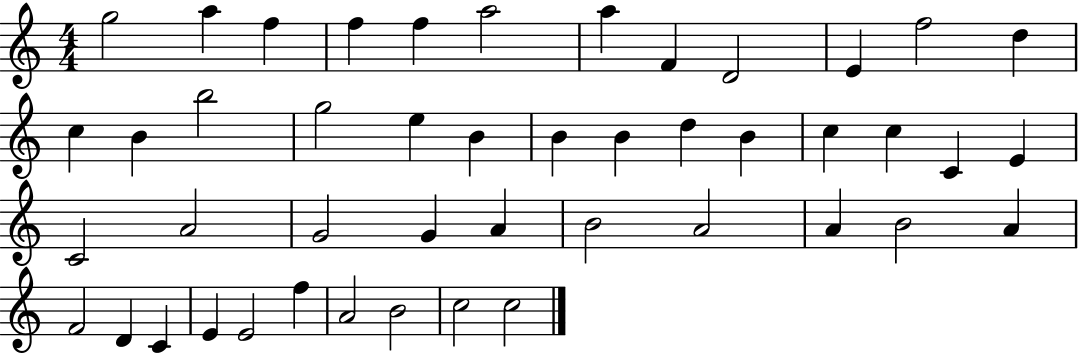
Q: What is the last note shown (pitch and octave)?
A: C5